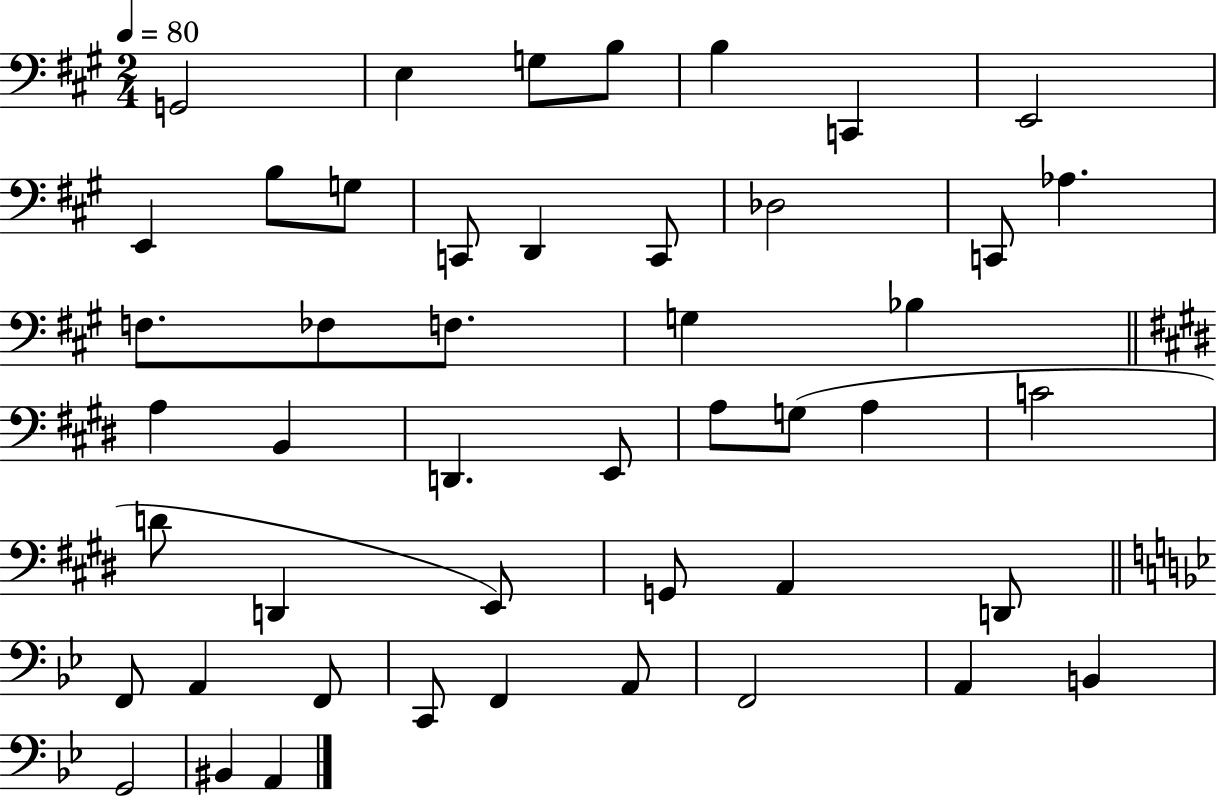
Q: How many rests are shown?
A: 0